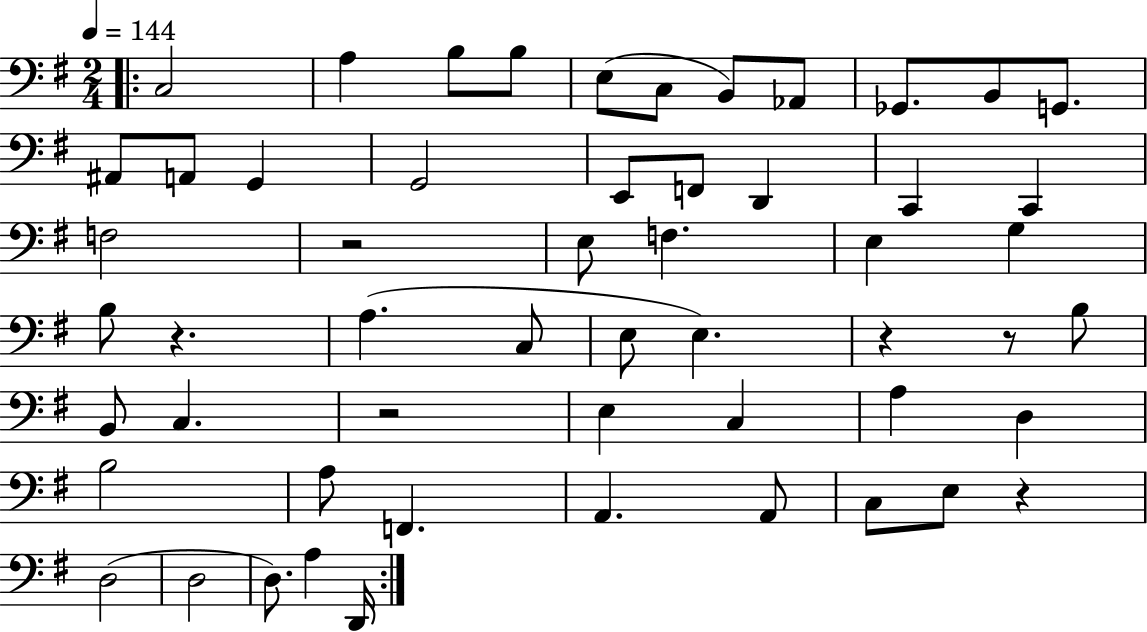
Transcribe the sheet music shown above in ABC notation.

X:1
T:
M:2/4
L:1/8
Q:1/4=144
K:G clef=bass
|: C,4 | A,2 B, B, | (E, C, B,,) _A,, | _G,,3/2 B,, =G,,3/2 |
^A,, =A,, G,,2 | G,,4 | E,, =F,, D,,2 | C,,2 C,,2 |
=F,4 | z4 | E, =F,3 | E,2 G,2 |
B, z3 | (A,3 C, | E, E,3) | z2 z B, |
B,, C,3 | z4 | E,2 C,2 | A,2 D,2 |
B,4 | A, =F,,3 | A,,3 A,, | C, E, z2 |
(D,4 | D,4 | D,3/2) A,2 D,,/2 :|